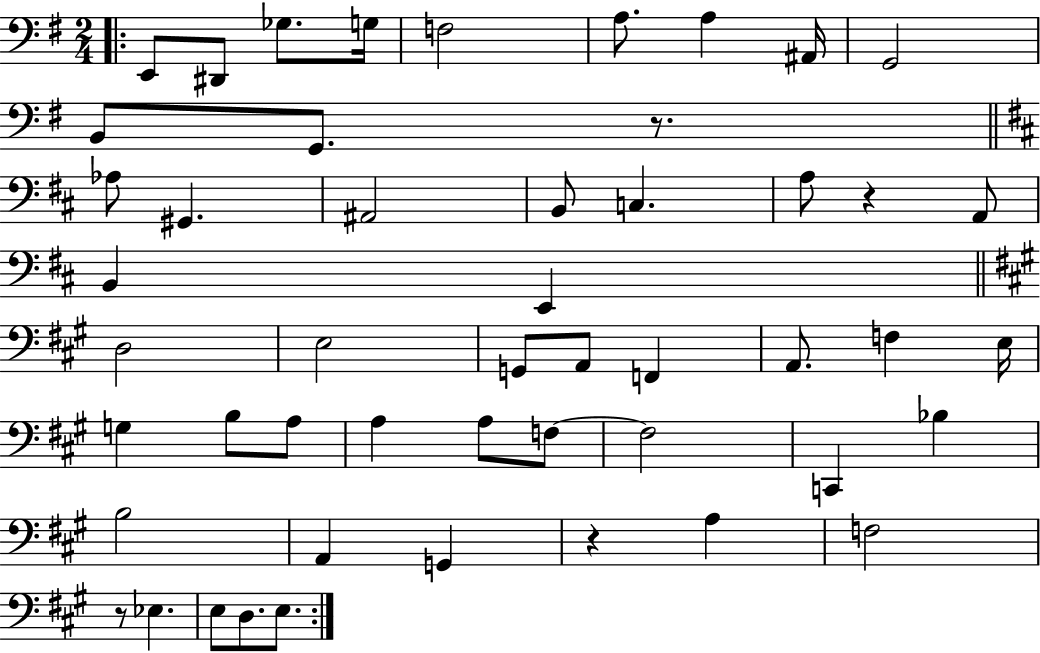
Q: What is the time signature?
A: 2/4